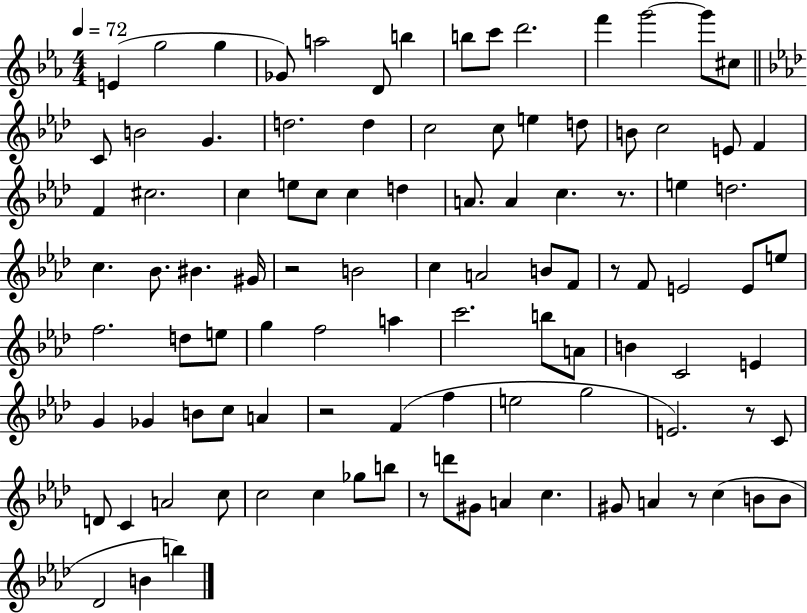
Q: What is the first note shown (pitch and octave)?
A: E4